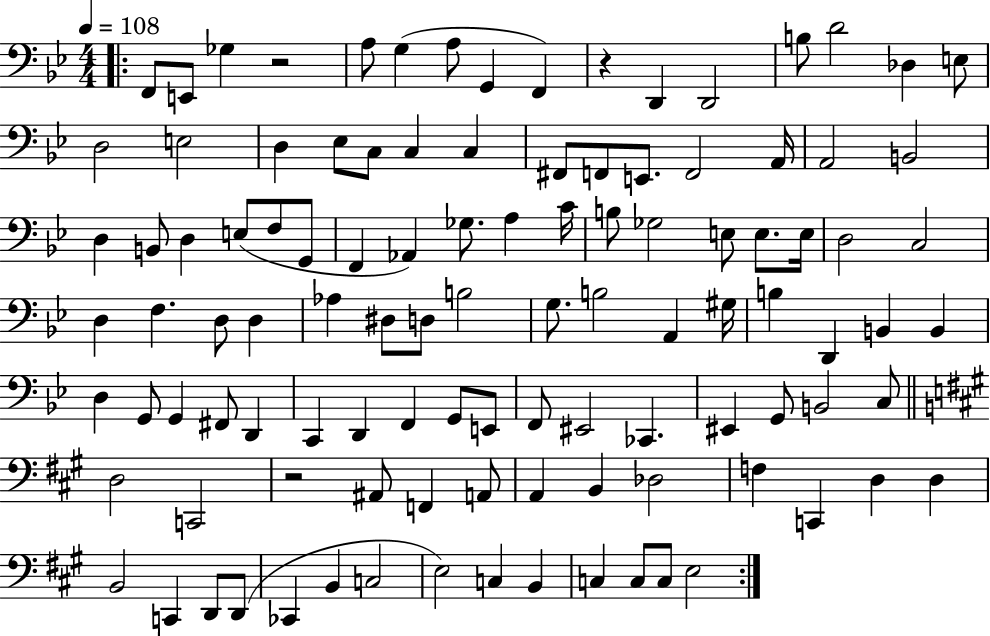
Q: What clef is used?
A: bass